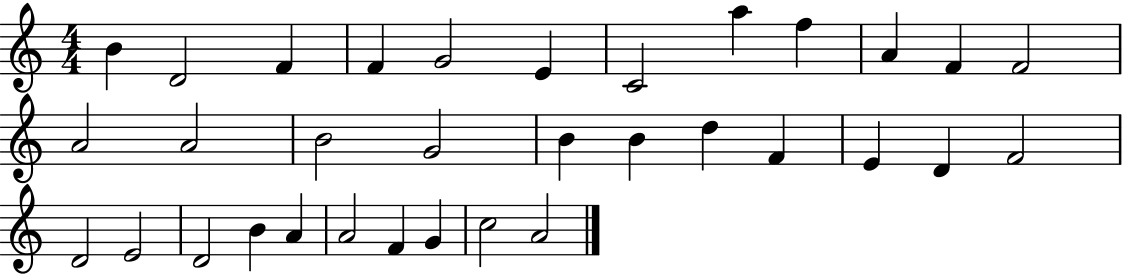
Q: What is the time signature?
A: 4/4